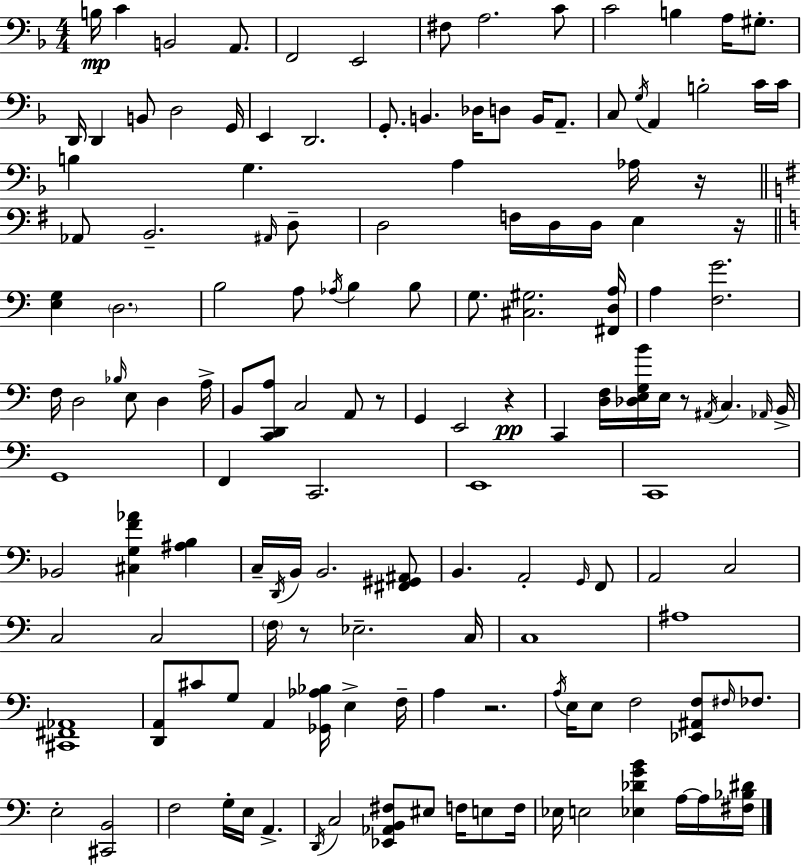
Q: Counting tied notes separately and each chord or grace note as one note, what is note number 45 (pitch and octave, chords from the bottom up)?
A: E3